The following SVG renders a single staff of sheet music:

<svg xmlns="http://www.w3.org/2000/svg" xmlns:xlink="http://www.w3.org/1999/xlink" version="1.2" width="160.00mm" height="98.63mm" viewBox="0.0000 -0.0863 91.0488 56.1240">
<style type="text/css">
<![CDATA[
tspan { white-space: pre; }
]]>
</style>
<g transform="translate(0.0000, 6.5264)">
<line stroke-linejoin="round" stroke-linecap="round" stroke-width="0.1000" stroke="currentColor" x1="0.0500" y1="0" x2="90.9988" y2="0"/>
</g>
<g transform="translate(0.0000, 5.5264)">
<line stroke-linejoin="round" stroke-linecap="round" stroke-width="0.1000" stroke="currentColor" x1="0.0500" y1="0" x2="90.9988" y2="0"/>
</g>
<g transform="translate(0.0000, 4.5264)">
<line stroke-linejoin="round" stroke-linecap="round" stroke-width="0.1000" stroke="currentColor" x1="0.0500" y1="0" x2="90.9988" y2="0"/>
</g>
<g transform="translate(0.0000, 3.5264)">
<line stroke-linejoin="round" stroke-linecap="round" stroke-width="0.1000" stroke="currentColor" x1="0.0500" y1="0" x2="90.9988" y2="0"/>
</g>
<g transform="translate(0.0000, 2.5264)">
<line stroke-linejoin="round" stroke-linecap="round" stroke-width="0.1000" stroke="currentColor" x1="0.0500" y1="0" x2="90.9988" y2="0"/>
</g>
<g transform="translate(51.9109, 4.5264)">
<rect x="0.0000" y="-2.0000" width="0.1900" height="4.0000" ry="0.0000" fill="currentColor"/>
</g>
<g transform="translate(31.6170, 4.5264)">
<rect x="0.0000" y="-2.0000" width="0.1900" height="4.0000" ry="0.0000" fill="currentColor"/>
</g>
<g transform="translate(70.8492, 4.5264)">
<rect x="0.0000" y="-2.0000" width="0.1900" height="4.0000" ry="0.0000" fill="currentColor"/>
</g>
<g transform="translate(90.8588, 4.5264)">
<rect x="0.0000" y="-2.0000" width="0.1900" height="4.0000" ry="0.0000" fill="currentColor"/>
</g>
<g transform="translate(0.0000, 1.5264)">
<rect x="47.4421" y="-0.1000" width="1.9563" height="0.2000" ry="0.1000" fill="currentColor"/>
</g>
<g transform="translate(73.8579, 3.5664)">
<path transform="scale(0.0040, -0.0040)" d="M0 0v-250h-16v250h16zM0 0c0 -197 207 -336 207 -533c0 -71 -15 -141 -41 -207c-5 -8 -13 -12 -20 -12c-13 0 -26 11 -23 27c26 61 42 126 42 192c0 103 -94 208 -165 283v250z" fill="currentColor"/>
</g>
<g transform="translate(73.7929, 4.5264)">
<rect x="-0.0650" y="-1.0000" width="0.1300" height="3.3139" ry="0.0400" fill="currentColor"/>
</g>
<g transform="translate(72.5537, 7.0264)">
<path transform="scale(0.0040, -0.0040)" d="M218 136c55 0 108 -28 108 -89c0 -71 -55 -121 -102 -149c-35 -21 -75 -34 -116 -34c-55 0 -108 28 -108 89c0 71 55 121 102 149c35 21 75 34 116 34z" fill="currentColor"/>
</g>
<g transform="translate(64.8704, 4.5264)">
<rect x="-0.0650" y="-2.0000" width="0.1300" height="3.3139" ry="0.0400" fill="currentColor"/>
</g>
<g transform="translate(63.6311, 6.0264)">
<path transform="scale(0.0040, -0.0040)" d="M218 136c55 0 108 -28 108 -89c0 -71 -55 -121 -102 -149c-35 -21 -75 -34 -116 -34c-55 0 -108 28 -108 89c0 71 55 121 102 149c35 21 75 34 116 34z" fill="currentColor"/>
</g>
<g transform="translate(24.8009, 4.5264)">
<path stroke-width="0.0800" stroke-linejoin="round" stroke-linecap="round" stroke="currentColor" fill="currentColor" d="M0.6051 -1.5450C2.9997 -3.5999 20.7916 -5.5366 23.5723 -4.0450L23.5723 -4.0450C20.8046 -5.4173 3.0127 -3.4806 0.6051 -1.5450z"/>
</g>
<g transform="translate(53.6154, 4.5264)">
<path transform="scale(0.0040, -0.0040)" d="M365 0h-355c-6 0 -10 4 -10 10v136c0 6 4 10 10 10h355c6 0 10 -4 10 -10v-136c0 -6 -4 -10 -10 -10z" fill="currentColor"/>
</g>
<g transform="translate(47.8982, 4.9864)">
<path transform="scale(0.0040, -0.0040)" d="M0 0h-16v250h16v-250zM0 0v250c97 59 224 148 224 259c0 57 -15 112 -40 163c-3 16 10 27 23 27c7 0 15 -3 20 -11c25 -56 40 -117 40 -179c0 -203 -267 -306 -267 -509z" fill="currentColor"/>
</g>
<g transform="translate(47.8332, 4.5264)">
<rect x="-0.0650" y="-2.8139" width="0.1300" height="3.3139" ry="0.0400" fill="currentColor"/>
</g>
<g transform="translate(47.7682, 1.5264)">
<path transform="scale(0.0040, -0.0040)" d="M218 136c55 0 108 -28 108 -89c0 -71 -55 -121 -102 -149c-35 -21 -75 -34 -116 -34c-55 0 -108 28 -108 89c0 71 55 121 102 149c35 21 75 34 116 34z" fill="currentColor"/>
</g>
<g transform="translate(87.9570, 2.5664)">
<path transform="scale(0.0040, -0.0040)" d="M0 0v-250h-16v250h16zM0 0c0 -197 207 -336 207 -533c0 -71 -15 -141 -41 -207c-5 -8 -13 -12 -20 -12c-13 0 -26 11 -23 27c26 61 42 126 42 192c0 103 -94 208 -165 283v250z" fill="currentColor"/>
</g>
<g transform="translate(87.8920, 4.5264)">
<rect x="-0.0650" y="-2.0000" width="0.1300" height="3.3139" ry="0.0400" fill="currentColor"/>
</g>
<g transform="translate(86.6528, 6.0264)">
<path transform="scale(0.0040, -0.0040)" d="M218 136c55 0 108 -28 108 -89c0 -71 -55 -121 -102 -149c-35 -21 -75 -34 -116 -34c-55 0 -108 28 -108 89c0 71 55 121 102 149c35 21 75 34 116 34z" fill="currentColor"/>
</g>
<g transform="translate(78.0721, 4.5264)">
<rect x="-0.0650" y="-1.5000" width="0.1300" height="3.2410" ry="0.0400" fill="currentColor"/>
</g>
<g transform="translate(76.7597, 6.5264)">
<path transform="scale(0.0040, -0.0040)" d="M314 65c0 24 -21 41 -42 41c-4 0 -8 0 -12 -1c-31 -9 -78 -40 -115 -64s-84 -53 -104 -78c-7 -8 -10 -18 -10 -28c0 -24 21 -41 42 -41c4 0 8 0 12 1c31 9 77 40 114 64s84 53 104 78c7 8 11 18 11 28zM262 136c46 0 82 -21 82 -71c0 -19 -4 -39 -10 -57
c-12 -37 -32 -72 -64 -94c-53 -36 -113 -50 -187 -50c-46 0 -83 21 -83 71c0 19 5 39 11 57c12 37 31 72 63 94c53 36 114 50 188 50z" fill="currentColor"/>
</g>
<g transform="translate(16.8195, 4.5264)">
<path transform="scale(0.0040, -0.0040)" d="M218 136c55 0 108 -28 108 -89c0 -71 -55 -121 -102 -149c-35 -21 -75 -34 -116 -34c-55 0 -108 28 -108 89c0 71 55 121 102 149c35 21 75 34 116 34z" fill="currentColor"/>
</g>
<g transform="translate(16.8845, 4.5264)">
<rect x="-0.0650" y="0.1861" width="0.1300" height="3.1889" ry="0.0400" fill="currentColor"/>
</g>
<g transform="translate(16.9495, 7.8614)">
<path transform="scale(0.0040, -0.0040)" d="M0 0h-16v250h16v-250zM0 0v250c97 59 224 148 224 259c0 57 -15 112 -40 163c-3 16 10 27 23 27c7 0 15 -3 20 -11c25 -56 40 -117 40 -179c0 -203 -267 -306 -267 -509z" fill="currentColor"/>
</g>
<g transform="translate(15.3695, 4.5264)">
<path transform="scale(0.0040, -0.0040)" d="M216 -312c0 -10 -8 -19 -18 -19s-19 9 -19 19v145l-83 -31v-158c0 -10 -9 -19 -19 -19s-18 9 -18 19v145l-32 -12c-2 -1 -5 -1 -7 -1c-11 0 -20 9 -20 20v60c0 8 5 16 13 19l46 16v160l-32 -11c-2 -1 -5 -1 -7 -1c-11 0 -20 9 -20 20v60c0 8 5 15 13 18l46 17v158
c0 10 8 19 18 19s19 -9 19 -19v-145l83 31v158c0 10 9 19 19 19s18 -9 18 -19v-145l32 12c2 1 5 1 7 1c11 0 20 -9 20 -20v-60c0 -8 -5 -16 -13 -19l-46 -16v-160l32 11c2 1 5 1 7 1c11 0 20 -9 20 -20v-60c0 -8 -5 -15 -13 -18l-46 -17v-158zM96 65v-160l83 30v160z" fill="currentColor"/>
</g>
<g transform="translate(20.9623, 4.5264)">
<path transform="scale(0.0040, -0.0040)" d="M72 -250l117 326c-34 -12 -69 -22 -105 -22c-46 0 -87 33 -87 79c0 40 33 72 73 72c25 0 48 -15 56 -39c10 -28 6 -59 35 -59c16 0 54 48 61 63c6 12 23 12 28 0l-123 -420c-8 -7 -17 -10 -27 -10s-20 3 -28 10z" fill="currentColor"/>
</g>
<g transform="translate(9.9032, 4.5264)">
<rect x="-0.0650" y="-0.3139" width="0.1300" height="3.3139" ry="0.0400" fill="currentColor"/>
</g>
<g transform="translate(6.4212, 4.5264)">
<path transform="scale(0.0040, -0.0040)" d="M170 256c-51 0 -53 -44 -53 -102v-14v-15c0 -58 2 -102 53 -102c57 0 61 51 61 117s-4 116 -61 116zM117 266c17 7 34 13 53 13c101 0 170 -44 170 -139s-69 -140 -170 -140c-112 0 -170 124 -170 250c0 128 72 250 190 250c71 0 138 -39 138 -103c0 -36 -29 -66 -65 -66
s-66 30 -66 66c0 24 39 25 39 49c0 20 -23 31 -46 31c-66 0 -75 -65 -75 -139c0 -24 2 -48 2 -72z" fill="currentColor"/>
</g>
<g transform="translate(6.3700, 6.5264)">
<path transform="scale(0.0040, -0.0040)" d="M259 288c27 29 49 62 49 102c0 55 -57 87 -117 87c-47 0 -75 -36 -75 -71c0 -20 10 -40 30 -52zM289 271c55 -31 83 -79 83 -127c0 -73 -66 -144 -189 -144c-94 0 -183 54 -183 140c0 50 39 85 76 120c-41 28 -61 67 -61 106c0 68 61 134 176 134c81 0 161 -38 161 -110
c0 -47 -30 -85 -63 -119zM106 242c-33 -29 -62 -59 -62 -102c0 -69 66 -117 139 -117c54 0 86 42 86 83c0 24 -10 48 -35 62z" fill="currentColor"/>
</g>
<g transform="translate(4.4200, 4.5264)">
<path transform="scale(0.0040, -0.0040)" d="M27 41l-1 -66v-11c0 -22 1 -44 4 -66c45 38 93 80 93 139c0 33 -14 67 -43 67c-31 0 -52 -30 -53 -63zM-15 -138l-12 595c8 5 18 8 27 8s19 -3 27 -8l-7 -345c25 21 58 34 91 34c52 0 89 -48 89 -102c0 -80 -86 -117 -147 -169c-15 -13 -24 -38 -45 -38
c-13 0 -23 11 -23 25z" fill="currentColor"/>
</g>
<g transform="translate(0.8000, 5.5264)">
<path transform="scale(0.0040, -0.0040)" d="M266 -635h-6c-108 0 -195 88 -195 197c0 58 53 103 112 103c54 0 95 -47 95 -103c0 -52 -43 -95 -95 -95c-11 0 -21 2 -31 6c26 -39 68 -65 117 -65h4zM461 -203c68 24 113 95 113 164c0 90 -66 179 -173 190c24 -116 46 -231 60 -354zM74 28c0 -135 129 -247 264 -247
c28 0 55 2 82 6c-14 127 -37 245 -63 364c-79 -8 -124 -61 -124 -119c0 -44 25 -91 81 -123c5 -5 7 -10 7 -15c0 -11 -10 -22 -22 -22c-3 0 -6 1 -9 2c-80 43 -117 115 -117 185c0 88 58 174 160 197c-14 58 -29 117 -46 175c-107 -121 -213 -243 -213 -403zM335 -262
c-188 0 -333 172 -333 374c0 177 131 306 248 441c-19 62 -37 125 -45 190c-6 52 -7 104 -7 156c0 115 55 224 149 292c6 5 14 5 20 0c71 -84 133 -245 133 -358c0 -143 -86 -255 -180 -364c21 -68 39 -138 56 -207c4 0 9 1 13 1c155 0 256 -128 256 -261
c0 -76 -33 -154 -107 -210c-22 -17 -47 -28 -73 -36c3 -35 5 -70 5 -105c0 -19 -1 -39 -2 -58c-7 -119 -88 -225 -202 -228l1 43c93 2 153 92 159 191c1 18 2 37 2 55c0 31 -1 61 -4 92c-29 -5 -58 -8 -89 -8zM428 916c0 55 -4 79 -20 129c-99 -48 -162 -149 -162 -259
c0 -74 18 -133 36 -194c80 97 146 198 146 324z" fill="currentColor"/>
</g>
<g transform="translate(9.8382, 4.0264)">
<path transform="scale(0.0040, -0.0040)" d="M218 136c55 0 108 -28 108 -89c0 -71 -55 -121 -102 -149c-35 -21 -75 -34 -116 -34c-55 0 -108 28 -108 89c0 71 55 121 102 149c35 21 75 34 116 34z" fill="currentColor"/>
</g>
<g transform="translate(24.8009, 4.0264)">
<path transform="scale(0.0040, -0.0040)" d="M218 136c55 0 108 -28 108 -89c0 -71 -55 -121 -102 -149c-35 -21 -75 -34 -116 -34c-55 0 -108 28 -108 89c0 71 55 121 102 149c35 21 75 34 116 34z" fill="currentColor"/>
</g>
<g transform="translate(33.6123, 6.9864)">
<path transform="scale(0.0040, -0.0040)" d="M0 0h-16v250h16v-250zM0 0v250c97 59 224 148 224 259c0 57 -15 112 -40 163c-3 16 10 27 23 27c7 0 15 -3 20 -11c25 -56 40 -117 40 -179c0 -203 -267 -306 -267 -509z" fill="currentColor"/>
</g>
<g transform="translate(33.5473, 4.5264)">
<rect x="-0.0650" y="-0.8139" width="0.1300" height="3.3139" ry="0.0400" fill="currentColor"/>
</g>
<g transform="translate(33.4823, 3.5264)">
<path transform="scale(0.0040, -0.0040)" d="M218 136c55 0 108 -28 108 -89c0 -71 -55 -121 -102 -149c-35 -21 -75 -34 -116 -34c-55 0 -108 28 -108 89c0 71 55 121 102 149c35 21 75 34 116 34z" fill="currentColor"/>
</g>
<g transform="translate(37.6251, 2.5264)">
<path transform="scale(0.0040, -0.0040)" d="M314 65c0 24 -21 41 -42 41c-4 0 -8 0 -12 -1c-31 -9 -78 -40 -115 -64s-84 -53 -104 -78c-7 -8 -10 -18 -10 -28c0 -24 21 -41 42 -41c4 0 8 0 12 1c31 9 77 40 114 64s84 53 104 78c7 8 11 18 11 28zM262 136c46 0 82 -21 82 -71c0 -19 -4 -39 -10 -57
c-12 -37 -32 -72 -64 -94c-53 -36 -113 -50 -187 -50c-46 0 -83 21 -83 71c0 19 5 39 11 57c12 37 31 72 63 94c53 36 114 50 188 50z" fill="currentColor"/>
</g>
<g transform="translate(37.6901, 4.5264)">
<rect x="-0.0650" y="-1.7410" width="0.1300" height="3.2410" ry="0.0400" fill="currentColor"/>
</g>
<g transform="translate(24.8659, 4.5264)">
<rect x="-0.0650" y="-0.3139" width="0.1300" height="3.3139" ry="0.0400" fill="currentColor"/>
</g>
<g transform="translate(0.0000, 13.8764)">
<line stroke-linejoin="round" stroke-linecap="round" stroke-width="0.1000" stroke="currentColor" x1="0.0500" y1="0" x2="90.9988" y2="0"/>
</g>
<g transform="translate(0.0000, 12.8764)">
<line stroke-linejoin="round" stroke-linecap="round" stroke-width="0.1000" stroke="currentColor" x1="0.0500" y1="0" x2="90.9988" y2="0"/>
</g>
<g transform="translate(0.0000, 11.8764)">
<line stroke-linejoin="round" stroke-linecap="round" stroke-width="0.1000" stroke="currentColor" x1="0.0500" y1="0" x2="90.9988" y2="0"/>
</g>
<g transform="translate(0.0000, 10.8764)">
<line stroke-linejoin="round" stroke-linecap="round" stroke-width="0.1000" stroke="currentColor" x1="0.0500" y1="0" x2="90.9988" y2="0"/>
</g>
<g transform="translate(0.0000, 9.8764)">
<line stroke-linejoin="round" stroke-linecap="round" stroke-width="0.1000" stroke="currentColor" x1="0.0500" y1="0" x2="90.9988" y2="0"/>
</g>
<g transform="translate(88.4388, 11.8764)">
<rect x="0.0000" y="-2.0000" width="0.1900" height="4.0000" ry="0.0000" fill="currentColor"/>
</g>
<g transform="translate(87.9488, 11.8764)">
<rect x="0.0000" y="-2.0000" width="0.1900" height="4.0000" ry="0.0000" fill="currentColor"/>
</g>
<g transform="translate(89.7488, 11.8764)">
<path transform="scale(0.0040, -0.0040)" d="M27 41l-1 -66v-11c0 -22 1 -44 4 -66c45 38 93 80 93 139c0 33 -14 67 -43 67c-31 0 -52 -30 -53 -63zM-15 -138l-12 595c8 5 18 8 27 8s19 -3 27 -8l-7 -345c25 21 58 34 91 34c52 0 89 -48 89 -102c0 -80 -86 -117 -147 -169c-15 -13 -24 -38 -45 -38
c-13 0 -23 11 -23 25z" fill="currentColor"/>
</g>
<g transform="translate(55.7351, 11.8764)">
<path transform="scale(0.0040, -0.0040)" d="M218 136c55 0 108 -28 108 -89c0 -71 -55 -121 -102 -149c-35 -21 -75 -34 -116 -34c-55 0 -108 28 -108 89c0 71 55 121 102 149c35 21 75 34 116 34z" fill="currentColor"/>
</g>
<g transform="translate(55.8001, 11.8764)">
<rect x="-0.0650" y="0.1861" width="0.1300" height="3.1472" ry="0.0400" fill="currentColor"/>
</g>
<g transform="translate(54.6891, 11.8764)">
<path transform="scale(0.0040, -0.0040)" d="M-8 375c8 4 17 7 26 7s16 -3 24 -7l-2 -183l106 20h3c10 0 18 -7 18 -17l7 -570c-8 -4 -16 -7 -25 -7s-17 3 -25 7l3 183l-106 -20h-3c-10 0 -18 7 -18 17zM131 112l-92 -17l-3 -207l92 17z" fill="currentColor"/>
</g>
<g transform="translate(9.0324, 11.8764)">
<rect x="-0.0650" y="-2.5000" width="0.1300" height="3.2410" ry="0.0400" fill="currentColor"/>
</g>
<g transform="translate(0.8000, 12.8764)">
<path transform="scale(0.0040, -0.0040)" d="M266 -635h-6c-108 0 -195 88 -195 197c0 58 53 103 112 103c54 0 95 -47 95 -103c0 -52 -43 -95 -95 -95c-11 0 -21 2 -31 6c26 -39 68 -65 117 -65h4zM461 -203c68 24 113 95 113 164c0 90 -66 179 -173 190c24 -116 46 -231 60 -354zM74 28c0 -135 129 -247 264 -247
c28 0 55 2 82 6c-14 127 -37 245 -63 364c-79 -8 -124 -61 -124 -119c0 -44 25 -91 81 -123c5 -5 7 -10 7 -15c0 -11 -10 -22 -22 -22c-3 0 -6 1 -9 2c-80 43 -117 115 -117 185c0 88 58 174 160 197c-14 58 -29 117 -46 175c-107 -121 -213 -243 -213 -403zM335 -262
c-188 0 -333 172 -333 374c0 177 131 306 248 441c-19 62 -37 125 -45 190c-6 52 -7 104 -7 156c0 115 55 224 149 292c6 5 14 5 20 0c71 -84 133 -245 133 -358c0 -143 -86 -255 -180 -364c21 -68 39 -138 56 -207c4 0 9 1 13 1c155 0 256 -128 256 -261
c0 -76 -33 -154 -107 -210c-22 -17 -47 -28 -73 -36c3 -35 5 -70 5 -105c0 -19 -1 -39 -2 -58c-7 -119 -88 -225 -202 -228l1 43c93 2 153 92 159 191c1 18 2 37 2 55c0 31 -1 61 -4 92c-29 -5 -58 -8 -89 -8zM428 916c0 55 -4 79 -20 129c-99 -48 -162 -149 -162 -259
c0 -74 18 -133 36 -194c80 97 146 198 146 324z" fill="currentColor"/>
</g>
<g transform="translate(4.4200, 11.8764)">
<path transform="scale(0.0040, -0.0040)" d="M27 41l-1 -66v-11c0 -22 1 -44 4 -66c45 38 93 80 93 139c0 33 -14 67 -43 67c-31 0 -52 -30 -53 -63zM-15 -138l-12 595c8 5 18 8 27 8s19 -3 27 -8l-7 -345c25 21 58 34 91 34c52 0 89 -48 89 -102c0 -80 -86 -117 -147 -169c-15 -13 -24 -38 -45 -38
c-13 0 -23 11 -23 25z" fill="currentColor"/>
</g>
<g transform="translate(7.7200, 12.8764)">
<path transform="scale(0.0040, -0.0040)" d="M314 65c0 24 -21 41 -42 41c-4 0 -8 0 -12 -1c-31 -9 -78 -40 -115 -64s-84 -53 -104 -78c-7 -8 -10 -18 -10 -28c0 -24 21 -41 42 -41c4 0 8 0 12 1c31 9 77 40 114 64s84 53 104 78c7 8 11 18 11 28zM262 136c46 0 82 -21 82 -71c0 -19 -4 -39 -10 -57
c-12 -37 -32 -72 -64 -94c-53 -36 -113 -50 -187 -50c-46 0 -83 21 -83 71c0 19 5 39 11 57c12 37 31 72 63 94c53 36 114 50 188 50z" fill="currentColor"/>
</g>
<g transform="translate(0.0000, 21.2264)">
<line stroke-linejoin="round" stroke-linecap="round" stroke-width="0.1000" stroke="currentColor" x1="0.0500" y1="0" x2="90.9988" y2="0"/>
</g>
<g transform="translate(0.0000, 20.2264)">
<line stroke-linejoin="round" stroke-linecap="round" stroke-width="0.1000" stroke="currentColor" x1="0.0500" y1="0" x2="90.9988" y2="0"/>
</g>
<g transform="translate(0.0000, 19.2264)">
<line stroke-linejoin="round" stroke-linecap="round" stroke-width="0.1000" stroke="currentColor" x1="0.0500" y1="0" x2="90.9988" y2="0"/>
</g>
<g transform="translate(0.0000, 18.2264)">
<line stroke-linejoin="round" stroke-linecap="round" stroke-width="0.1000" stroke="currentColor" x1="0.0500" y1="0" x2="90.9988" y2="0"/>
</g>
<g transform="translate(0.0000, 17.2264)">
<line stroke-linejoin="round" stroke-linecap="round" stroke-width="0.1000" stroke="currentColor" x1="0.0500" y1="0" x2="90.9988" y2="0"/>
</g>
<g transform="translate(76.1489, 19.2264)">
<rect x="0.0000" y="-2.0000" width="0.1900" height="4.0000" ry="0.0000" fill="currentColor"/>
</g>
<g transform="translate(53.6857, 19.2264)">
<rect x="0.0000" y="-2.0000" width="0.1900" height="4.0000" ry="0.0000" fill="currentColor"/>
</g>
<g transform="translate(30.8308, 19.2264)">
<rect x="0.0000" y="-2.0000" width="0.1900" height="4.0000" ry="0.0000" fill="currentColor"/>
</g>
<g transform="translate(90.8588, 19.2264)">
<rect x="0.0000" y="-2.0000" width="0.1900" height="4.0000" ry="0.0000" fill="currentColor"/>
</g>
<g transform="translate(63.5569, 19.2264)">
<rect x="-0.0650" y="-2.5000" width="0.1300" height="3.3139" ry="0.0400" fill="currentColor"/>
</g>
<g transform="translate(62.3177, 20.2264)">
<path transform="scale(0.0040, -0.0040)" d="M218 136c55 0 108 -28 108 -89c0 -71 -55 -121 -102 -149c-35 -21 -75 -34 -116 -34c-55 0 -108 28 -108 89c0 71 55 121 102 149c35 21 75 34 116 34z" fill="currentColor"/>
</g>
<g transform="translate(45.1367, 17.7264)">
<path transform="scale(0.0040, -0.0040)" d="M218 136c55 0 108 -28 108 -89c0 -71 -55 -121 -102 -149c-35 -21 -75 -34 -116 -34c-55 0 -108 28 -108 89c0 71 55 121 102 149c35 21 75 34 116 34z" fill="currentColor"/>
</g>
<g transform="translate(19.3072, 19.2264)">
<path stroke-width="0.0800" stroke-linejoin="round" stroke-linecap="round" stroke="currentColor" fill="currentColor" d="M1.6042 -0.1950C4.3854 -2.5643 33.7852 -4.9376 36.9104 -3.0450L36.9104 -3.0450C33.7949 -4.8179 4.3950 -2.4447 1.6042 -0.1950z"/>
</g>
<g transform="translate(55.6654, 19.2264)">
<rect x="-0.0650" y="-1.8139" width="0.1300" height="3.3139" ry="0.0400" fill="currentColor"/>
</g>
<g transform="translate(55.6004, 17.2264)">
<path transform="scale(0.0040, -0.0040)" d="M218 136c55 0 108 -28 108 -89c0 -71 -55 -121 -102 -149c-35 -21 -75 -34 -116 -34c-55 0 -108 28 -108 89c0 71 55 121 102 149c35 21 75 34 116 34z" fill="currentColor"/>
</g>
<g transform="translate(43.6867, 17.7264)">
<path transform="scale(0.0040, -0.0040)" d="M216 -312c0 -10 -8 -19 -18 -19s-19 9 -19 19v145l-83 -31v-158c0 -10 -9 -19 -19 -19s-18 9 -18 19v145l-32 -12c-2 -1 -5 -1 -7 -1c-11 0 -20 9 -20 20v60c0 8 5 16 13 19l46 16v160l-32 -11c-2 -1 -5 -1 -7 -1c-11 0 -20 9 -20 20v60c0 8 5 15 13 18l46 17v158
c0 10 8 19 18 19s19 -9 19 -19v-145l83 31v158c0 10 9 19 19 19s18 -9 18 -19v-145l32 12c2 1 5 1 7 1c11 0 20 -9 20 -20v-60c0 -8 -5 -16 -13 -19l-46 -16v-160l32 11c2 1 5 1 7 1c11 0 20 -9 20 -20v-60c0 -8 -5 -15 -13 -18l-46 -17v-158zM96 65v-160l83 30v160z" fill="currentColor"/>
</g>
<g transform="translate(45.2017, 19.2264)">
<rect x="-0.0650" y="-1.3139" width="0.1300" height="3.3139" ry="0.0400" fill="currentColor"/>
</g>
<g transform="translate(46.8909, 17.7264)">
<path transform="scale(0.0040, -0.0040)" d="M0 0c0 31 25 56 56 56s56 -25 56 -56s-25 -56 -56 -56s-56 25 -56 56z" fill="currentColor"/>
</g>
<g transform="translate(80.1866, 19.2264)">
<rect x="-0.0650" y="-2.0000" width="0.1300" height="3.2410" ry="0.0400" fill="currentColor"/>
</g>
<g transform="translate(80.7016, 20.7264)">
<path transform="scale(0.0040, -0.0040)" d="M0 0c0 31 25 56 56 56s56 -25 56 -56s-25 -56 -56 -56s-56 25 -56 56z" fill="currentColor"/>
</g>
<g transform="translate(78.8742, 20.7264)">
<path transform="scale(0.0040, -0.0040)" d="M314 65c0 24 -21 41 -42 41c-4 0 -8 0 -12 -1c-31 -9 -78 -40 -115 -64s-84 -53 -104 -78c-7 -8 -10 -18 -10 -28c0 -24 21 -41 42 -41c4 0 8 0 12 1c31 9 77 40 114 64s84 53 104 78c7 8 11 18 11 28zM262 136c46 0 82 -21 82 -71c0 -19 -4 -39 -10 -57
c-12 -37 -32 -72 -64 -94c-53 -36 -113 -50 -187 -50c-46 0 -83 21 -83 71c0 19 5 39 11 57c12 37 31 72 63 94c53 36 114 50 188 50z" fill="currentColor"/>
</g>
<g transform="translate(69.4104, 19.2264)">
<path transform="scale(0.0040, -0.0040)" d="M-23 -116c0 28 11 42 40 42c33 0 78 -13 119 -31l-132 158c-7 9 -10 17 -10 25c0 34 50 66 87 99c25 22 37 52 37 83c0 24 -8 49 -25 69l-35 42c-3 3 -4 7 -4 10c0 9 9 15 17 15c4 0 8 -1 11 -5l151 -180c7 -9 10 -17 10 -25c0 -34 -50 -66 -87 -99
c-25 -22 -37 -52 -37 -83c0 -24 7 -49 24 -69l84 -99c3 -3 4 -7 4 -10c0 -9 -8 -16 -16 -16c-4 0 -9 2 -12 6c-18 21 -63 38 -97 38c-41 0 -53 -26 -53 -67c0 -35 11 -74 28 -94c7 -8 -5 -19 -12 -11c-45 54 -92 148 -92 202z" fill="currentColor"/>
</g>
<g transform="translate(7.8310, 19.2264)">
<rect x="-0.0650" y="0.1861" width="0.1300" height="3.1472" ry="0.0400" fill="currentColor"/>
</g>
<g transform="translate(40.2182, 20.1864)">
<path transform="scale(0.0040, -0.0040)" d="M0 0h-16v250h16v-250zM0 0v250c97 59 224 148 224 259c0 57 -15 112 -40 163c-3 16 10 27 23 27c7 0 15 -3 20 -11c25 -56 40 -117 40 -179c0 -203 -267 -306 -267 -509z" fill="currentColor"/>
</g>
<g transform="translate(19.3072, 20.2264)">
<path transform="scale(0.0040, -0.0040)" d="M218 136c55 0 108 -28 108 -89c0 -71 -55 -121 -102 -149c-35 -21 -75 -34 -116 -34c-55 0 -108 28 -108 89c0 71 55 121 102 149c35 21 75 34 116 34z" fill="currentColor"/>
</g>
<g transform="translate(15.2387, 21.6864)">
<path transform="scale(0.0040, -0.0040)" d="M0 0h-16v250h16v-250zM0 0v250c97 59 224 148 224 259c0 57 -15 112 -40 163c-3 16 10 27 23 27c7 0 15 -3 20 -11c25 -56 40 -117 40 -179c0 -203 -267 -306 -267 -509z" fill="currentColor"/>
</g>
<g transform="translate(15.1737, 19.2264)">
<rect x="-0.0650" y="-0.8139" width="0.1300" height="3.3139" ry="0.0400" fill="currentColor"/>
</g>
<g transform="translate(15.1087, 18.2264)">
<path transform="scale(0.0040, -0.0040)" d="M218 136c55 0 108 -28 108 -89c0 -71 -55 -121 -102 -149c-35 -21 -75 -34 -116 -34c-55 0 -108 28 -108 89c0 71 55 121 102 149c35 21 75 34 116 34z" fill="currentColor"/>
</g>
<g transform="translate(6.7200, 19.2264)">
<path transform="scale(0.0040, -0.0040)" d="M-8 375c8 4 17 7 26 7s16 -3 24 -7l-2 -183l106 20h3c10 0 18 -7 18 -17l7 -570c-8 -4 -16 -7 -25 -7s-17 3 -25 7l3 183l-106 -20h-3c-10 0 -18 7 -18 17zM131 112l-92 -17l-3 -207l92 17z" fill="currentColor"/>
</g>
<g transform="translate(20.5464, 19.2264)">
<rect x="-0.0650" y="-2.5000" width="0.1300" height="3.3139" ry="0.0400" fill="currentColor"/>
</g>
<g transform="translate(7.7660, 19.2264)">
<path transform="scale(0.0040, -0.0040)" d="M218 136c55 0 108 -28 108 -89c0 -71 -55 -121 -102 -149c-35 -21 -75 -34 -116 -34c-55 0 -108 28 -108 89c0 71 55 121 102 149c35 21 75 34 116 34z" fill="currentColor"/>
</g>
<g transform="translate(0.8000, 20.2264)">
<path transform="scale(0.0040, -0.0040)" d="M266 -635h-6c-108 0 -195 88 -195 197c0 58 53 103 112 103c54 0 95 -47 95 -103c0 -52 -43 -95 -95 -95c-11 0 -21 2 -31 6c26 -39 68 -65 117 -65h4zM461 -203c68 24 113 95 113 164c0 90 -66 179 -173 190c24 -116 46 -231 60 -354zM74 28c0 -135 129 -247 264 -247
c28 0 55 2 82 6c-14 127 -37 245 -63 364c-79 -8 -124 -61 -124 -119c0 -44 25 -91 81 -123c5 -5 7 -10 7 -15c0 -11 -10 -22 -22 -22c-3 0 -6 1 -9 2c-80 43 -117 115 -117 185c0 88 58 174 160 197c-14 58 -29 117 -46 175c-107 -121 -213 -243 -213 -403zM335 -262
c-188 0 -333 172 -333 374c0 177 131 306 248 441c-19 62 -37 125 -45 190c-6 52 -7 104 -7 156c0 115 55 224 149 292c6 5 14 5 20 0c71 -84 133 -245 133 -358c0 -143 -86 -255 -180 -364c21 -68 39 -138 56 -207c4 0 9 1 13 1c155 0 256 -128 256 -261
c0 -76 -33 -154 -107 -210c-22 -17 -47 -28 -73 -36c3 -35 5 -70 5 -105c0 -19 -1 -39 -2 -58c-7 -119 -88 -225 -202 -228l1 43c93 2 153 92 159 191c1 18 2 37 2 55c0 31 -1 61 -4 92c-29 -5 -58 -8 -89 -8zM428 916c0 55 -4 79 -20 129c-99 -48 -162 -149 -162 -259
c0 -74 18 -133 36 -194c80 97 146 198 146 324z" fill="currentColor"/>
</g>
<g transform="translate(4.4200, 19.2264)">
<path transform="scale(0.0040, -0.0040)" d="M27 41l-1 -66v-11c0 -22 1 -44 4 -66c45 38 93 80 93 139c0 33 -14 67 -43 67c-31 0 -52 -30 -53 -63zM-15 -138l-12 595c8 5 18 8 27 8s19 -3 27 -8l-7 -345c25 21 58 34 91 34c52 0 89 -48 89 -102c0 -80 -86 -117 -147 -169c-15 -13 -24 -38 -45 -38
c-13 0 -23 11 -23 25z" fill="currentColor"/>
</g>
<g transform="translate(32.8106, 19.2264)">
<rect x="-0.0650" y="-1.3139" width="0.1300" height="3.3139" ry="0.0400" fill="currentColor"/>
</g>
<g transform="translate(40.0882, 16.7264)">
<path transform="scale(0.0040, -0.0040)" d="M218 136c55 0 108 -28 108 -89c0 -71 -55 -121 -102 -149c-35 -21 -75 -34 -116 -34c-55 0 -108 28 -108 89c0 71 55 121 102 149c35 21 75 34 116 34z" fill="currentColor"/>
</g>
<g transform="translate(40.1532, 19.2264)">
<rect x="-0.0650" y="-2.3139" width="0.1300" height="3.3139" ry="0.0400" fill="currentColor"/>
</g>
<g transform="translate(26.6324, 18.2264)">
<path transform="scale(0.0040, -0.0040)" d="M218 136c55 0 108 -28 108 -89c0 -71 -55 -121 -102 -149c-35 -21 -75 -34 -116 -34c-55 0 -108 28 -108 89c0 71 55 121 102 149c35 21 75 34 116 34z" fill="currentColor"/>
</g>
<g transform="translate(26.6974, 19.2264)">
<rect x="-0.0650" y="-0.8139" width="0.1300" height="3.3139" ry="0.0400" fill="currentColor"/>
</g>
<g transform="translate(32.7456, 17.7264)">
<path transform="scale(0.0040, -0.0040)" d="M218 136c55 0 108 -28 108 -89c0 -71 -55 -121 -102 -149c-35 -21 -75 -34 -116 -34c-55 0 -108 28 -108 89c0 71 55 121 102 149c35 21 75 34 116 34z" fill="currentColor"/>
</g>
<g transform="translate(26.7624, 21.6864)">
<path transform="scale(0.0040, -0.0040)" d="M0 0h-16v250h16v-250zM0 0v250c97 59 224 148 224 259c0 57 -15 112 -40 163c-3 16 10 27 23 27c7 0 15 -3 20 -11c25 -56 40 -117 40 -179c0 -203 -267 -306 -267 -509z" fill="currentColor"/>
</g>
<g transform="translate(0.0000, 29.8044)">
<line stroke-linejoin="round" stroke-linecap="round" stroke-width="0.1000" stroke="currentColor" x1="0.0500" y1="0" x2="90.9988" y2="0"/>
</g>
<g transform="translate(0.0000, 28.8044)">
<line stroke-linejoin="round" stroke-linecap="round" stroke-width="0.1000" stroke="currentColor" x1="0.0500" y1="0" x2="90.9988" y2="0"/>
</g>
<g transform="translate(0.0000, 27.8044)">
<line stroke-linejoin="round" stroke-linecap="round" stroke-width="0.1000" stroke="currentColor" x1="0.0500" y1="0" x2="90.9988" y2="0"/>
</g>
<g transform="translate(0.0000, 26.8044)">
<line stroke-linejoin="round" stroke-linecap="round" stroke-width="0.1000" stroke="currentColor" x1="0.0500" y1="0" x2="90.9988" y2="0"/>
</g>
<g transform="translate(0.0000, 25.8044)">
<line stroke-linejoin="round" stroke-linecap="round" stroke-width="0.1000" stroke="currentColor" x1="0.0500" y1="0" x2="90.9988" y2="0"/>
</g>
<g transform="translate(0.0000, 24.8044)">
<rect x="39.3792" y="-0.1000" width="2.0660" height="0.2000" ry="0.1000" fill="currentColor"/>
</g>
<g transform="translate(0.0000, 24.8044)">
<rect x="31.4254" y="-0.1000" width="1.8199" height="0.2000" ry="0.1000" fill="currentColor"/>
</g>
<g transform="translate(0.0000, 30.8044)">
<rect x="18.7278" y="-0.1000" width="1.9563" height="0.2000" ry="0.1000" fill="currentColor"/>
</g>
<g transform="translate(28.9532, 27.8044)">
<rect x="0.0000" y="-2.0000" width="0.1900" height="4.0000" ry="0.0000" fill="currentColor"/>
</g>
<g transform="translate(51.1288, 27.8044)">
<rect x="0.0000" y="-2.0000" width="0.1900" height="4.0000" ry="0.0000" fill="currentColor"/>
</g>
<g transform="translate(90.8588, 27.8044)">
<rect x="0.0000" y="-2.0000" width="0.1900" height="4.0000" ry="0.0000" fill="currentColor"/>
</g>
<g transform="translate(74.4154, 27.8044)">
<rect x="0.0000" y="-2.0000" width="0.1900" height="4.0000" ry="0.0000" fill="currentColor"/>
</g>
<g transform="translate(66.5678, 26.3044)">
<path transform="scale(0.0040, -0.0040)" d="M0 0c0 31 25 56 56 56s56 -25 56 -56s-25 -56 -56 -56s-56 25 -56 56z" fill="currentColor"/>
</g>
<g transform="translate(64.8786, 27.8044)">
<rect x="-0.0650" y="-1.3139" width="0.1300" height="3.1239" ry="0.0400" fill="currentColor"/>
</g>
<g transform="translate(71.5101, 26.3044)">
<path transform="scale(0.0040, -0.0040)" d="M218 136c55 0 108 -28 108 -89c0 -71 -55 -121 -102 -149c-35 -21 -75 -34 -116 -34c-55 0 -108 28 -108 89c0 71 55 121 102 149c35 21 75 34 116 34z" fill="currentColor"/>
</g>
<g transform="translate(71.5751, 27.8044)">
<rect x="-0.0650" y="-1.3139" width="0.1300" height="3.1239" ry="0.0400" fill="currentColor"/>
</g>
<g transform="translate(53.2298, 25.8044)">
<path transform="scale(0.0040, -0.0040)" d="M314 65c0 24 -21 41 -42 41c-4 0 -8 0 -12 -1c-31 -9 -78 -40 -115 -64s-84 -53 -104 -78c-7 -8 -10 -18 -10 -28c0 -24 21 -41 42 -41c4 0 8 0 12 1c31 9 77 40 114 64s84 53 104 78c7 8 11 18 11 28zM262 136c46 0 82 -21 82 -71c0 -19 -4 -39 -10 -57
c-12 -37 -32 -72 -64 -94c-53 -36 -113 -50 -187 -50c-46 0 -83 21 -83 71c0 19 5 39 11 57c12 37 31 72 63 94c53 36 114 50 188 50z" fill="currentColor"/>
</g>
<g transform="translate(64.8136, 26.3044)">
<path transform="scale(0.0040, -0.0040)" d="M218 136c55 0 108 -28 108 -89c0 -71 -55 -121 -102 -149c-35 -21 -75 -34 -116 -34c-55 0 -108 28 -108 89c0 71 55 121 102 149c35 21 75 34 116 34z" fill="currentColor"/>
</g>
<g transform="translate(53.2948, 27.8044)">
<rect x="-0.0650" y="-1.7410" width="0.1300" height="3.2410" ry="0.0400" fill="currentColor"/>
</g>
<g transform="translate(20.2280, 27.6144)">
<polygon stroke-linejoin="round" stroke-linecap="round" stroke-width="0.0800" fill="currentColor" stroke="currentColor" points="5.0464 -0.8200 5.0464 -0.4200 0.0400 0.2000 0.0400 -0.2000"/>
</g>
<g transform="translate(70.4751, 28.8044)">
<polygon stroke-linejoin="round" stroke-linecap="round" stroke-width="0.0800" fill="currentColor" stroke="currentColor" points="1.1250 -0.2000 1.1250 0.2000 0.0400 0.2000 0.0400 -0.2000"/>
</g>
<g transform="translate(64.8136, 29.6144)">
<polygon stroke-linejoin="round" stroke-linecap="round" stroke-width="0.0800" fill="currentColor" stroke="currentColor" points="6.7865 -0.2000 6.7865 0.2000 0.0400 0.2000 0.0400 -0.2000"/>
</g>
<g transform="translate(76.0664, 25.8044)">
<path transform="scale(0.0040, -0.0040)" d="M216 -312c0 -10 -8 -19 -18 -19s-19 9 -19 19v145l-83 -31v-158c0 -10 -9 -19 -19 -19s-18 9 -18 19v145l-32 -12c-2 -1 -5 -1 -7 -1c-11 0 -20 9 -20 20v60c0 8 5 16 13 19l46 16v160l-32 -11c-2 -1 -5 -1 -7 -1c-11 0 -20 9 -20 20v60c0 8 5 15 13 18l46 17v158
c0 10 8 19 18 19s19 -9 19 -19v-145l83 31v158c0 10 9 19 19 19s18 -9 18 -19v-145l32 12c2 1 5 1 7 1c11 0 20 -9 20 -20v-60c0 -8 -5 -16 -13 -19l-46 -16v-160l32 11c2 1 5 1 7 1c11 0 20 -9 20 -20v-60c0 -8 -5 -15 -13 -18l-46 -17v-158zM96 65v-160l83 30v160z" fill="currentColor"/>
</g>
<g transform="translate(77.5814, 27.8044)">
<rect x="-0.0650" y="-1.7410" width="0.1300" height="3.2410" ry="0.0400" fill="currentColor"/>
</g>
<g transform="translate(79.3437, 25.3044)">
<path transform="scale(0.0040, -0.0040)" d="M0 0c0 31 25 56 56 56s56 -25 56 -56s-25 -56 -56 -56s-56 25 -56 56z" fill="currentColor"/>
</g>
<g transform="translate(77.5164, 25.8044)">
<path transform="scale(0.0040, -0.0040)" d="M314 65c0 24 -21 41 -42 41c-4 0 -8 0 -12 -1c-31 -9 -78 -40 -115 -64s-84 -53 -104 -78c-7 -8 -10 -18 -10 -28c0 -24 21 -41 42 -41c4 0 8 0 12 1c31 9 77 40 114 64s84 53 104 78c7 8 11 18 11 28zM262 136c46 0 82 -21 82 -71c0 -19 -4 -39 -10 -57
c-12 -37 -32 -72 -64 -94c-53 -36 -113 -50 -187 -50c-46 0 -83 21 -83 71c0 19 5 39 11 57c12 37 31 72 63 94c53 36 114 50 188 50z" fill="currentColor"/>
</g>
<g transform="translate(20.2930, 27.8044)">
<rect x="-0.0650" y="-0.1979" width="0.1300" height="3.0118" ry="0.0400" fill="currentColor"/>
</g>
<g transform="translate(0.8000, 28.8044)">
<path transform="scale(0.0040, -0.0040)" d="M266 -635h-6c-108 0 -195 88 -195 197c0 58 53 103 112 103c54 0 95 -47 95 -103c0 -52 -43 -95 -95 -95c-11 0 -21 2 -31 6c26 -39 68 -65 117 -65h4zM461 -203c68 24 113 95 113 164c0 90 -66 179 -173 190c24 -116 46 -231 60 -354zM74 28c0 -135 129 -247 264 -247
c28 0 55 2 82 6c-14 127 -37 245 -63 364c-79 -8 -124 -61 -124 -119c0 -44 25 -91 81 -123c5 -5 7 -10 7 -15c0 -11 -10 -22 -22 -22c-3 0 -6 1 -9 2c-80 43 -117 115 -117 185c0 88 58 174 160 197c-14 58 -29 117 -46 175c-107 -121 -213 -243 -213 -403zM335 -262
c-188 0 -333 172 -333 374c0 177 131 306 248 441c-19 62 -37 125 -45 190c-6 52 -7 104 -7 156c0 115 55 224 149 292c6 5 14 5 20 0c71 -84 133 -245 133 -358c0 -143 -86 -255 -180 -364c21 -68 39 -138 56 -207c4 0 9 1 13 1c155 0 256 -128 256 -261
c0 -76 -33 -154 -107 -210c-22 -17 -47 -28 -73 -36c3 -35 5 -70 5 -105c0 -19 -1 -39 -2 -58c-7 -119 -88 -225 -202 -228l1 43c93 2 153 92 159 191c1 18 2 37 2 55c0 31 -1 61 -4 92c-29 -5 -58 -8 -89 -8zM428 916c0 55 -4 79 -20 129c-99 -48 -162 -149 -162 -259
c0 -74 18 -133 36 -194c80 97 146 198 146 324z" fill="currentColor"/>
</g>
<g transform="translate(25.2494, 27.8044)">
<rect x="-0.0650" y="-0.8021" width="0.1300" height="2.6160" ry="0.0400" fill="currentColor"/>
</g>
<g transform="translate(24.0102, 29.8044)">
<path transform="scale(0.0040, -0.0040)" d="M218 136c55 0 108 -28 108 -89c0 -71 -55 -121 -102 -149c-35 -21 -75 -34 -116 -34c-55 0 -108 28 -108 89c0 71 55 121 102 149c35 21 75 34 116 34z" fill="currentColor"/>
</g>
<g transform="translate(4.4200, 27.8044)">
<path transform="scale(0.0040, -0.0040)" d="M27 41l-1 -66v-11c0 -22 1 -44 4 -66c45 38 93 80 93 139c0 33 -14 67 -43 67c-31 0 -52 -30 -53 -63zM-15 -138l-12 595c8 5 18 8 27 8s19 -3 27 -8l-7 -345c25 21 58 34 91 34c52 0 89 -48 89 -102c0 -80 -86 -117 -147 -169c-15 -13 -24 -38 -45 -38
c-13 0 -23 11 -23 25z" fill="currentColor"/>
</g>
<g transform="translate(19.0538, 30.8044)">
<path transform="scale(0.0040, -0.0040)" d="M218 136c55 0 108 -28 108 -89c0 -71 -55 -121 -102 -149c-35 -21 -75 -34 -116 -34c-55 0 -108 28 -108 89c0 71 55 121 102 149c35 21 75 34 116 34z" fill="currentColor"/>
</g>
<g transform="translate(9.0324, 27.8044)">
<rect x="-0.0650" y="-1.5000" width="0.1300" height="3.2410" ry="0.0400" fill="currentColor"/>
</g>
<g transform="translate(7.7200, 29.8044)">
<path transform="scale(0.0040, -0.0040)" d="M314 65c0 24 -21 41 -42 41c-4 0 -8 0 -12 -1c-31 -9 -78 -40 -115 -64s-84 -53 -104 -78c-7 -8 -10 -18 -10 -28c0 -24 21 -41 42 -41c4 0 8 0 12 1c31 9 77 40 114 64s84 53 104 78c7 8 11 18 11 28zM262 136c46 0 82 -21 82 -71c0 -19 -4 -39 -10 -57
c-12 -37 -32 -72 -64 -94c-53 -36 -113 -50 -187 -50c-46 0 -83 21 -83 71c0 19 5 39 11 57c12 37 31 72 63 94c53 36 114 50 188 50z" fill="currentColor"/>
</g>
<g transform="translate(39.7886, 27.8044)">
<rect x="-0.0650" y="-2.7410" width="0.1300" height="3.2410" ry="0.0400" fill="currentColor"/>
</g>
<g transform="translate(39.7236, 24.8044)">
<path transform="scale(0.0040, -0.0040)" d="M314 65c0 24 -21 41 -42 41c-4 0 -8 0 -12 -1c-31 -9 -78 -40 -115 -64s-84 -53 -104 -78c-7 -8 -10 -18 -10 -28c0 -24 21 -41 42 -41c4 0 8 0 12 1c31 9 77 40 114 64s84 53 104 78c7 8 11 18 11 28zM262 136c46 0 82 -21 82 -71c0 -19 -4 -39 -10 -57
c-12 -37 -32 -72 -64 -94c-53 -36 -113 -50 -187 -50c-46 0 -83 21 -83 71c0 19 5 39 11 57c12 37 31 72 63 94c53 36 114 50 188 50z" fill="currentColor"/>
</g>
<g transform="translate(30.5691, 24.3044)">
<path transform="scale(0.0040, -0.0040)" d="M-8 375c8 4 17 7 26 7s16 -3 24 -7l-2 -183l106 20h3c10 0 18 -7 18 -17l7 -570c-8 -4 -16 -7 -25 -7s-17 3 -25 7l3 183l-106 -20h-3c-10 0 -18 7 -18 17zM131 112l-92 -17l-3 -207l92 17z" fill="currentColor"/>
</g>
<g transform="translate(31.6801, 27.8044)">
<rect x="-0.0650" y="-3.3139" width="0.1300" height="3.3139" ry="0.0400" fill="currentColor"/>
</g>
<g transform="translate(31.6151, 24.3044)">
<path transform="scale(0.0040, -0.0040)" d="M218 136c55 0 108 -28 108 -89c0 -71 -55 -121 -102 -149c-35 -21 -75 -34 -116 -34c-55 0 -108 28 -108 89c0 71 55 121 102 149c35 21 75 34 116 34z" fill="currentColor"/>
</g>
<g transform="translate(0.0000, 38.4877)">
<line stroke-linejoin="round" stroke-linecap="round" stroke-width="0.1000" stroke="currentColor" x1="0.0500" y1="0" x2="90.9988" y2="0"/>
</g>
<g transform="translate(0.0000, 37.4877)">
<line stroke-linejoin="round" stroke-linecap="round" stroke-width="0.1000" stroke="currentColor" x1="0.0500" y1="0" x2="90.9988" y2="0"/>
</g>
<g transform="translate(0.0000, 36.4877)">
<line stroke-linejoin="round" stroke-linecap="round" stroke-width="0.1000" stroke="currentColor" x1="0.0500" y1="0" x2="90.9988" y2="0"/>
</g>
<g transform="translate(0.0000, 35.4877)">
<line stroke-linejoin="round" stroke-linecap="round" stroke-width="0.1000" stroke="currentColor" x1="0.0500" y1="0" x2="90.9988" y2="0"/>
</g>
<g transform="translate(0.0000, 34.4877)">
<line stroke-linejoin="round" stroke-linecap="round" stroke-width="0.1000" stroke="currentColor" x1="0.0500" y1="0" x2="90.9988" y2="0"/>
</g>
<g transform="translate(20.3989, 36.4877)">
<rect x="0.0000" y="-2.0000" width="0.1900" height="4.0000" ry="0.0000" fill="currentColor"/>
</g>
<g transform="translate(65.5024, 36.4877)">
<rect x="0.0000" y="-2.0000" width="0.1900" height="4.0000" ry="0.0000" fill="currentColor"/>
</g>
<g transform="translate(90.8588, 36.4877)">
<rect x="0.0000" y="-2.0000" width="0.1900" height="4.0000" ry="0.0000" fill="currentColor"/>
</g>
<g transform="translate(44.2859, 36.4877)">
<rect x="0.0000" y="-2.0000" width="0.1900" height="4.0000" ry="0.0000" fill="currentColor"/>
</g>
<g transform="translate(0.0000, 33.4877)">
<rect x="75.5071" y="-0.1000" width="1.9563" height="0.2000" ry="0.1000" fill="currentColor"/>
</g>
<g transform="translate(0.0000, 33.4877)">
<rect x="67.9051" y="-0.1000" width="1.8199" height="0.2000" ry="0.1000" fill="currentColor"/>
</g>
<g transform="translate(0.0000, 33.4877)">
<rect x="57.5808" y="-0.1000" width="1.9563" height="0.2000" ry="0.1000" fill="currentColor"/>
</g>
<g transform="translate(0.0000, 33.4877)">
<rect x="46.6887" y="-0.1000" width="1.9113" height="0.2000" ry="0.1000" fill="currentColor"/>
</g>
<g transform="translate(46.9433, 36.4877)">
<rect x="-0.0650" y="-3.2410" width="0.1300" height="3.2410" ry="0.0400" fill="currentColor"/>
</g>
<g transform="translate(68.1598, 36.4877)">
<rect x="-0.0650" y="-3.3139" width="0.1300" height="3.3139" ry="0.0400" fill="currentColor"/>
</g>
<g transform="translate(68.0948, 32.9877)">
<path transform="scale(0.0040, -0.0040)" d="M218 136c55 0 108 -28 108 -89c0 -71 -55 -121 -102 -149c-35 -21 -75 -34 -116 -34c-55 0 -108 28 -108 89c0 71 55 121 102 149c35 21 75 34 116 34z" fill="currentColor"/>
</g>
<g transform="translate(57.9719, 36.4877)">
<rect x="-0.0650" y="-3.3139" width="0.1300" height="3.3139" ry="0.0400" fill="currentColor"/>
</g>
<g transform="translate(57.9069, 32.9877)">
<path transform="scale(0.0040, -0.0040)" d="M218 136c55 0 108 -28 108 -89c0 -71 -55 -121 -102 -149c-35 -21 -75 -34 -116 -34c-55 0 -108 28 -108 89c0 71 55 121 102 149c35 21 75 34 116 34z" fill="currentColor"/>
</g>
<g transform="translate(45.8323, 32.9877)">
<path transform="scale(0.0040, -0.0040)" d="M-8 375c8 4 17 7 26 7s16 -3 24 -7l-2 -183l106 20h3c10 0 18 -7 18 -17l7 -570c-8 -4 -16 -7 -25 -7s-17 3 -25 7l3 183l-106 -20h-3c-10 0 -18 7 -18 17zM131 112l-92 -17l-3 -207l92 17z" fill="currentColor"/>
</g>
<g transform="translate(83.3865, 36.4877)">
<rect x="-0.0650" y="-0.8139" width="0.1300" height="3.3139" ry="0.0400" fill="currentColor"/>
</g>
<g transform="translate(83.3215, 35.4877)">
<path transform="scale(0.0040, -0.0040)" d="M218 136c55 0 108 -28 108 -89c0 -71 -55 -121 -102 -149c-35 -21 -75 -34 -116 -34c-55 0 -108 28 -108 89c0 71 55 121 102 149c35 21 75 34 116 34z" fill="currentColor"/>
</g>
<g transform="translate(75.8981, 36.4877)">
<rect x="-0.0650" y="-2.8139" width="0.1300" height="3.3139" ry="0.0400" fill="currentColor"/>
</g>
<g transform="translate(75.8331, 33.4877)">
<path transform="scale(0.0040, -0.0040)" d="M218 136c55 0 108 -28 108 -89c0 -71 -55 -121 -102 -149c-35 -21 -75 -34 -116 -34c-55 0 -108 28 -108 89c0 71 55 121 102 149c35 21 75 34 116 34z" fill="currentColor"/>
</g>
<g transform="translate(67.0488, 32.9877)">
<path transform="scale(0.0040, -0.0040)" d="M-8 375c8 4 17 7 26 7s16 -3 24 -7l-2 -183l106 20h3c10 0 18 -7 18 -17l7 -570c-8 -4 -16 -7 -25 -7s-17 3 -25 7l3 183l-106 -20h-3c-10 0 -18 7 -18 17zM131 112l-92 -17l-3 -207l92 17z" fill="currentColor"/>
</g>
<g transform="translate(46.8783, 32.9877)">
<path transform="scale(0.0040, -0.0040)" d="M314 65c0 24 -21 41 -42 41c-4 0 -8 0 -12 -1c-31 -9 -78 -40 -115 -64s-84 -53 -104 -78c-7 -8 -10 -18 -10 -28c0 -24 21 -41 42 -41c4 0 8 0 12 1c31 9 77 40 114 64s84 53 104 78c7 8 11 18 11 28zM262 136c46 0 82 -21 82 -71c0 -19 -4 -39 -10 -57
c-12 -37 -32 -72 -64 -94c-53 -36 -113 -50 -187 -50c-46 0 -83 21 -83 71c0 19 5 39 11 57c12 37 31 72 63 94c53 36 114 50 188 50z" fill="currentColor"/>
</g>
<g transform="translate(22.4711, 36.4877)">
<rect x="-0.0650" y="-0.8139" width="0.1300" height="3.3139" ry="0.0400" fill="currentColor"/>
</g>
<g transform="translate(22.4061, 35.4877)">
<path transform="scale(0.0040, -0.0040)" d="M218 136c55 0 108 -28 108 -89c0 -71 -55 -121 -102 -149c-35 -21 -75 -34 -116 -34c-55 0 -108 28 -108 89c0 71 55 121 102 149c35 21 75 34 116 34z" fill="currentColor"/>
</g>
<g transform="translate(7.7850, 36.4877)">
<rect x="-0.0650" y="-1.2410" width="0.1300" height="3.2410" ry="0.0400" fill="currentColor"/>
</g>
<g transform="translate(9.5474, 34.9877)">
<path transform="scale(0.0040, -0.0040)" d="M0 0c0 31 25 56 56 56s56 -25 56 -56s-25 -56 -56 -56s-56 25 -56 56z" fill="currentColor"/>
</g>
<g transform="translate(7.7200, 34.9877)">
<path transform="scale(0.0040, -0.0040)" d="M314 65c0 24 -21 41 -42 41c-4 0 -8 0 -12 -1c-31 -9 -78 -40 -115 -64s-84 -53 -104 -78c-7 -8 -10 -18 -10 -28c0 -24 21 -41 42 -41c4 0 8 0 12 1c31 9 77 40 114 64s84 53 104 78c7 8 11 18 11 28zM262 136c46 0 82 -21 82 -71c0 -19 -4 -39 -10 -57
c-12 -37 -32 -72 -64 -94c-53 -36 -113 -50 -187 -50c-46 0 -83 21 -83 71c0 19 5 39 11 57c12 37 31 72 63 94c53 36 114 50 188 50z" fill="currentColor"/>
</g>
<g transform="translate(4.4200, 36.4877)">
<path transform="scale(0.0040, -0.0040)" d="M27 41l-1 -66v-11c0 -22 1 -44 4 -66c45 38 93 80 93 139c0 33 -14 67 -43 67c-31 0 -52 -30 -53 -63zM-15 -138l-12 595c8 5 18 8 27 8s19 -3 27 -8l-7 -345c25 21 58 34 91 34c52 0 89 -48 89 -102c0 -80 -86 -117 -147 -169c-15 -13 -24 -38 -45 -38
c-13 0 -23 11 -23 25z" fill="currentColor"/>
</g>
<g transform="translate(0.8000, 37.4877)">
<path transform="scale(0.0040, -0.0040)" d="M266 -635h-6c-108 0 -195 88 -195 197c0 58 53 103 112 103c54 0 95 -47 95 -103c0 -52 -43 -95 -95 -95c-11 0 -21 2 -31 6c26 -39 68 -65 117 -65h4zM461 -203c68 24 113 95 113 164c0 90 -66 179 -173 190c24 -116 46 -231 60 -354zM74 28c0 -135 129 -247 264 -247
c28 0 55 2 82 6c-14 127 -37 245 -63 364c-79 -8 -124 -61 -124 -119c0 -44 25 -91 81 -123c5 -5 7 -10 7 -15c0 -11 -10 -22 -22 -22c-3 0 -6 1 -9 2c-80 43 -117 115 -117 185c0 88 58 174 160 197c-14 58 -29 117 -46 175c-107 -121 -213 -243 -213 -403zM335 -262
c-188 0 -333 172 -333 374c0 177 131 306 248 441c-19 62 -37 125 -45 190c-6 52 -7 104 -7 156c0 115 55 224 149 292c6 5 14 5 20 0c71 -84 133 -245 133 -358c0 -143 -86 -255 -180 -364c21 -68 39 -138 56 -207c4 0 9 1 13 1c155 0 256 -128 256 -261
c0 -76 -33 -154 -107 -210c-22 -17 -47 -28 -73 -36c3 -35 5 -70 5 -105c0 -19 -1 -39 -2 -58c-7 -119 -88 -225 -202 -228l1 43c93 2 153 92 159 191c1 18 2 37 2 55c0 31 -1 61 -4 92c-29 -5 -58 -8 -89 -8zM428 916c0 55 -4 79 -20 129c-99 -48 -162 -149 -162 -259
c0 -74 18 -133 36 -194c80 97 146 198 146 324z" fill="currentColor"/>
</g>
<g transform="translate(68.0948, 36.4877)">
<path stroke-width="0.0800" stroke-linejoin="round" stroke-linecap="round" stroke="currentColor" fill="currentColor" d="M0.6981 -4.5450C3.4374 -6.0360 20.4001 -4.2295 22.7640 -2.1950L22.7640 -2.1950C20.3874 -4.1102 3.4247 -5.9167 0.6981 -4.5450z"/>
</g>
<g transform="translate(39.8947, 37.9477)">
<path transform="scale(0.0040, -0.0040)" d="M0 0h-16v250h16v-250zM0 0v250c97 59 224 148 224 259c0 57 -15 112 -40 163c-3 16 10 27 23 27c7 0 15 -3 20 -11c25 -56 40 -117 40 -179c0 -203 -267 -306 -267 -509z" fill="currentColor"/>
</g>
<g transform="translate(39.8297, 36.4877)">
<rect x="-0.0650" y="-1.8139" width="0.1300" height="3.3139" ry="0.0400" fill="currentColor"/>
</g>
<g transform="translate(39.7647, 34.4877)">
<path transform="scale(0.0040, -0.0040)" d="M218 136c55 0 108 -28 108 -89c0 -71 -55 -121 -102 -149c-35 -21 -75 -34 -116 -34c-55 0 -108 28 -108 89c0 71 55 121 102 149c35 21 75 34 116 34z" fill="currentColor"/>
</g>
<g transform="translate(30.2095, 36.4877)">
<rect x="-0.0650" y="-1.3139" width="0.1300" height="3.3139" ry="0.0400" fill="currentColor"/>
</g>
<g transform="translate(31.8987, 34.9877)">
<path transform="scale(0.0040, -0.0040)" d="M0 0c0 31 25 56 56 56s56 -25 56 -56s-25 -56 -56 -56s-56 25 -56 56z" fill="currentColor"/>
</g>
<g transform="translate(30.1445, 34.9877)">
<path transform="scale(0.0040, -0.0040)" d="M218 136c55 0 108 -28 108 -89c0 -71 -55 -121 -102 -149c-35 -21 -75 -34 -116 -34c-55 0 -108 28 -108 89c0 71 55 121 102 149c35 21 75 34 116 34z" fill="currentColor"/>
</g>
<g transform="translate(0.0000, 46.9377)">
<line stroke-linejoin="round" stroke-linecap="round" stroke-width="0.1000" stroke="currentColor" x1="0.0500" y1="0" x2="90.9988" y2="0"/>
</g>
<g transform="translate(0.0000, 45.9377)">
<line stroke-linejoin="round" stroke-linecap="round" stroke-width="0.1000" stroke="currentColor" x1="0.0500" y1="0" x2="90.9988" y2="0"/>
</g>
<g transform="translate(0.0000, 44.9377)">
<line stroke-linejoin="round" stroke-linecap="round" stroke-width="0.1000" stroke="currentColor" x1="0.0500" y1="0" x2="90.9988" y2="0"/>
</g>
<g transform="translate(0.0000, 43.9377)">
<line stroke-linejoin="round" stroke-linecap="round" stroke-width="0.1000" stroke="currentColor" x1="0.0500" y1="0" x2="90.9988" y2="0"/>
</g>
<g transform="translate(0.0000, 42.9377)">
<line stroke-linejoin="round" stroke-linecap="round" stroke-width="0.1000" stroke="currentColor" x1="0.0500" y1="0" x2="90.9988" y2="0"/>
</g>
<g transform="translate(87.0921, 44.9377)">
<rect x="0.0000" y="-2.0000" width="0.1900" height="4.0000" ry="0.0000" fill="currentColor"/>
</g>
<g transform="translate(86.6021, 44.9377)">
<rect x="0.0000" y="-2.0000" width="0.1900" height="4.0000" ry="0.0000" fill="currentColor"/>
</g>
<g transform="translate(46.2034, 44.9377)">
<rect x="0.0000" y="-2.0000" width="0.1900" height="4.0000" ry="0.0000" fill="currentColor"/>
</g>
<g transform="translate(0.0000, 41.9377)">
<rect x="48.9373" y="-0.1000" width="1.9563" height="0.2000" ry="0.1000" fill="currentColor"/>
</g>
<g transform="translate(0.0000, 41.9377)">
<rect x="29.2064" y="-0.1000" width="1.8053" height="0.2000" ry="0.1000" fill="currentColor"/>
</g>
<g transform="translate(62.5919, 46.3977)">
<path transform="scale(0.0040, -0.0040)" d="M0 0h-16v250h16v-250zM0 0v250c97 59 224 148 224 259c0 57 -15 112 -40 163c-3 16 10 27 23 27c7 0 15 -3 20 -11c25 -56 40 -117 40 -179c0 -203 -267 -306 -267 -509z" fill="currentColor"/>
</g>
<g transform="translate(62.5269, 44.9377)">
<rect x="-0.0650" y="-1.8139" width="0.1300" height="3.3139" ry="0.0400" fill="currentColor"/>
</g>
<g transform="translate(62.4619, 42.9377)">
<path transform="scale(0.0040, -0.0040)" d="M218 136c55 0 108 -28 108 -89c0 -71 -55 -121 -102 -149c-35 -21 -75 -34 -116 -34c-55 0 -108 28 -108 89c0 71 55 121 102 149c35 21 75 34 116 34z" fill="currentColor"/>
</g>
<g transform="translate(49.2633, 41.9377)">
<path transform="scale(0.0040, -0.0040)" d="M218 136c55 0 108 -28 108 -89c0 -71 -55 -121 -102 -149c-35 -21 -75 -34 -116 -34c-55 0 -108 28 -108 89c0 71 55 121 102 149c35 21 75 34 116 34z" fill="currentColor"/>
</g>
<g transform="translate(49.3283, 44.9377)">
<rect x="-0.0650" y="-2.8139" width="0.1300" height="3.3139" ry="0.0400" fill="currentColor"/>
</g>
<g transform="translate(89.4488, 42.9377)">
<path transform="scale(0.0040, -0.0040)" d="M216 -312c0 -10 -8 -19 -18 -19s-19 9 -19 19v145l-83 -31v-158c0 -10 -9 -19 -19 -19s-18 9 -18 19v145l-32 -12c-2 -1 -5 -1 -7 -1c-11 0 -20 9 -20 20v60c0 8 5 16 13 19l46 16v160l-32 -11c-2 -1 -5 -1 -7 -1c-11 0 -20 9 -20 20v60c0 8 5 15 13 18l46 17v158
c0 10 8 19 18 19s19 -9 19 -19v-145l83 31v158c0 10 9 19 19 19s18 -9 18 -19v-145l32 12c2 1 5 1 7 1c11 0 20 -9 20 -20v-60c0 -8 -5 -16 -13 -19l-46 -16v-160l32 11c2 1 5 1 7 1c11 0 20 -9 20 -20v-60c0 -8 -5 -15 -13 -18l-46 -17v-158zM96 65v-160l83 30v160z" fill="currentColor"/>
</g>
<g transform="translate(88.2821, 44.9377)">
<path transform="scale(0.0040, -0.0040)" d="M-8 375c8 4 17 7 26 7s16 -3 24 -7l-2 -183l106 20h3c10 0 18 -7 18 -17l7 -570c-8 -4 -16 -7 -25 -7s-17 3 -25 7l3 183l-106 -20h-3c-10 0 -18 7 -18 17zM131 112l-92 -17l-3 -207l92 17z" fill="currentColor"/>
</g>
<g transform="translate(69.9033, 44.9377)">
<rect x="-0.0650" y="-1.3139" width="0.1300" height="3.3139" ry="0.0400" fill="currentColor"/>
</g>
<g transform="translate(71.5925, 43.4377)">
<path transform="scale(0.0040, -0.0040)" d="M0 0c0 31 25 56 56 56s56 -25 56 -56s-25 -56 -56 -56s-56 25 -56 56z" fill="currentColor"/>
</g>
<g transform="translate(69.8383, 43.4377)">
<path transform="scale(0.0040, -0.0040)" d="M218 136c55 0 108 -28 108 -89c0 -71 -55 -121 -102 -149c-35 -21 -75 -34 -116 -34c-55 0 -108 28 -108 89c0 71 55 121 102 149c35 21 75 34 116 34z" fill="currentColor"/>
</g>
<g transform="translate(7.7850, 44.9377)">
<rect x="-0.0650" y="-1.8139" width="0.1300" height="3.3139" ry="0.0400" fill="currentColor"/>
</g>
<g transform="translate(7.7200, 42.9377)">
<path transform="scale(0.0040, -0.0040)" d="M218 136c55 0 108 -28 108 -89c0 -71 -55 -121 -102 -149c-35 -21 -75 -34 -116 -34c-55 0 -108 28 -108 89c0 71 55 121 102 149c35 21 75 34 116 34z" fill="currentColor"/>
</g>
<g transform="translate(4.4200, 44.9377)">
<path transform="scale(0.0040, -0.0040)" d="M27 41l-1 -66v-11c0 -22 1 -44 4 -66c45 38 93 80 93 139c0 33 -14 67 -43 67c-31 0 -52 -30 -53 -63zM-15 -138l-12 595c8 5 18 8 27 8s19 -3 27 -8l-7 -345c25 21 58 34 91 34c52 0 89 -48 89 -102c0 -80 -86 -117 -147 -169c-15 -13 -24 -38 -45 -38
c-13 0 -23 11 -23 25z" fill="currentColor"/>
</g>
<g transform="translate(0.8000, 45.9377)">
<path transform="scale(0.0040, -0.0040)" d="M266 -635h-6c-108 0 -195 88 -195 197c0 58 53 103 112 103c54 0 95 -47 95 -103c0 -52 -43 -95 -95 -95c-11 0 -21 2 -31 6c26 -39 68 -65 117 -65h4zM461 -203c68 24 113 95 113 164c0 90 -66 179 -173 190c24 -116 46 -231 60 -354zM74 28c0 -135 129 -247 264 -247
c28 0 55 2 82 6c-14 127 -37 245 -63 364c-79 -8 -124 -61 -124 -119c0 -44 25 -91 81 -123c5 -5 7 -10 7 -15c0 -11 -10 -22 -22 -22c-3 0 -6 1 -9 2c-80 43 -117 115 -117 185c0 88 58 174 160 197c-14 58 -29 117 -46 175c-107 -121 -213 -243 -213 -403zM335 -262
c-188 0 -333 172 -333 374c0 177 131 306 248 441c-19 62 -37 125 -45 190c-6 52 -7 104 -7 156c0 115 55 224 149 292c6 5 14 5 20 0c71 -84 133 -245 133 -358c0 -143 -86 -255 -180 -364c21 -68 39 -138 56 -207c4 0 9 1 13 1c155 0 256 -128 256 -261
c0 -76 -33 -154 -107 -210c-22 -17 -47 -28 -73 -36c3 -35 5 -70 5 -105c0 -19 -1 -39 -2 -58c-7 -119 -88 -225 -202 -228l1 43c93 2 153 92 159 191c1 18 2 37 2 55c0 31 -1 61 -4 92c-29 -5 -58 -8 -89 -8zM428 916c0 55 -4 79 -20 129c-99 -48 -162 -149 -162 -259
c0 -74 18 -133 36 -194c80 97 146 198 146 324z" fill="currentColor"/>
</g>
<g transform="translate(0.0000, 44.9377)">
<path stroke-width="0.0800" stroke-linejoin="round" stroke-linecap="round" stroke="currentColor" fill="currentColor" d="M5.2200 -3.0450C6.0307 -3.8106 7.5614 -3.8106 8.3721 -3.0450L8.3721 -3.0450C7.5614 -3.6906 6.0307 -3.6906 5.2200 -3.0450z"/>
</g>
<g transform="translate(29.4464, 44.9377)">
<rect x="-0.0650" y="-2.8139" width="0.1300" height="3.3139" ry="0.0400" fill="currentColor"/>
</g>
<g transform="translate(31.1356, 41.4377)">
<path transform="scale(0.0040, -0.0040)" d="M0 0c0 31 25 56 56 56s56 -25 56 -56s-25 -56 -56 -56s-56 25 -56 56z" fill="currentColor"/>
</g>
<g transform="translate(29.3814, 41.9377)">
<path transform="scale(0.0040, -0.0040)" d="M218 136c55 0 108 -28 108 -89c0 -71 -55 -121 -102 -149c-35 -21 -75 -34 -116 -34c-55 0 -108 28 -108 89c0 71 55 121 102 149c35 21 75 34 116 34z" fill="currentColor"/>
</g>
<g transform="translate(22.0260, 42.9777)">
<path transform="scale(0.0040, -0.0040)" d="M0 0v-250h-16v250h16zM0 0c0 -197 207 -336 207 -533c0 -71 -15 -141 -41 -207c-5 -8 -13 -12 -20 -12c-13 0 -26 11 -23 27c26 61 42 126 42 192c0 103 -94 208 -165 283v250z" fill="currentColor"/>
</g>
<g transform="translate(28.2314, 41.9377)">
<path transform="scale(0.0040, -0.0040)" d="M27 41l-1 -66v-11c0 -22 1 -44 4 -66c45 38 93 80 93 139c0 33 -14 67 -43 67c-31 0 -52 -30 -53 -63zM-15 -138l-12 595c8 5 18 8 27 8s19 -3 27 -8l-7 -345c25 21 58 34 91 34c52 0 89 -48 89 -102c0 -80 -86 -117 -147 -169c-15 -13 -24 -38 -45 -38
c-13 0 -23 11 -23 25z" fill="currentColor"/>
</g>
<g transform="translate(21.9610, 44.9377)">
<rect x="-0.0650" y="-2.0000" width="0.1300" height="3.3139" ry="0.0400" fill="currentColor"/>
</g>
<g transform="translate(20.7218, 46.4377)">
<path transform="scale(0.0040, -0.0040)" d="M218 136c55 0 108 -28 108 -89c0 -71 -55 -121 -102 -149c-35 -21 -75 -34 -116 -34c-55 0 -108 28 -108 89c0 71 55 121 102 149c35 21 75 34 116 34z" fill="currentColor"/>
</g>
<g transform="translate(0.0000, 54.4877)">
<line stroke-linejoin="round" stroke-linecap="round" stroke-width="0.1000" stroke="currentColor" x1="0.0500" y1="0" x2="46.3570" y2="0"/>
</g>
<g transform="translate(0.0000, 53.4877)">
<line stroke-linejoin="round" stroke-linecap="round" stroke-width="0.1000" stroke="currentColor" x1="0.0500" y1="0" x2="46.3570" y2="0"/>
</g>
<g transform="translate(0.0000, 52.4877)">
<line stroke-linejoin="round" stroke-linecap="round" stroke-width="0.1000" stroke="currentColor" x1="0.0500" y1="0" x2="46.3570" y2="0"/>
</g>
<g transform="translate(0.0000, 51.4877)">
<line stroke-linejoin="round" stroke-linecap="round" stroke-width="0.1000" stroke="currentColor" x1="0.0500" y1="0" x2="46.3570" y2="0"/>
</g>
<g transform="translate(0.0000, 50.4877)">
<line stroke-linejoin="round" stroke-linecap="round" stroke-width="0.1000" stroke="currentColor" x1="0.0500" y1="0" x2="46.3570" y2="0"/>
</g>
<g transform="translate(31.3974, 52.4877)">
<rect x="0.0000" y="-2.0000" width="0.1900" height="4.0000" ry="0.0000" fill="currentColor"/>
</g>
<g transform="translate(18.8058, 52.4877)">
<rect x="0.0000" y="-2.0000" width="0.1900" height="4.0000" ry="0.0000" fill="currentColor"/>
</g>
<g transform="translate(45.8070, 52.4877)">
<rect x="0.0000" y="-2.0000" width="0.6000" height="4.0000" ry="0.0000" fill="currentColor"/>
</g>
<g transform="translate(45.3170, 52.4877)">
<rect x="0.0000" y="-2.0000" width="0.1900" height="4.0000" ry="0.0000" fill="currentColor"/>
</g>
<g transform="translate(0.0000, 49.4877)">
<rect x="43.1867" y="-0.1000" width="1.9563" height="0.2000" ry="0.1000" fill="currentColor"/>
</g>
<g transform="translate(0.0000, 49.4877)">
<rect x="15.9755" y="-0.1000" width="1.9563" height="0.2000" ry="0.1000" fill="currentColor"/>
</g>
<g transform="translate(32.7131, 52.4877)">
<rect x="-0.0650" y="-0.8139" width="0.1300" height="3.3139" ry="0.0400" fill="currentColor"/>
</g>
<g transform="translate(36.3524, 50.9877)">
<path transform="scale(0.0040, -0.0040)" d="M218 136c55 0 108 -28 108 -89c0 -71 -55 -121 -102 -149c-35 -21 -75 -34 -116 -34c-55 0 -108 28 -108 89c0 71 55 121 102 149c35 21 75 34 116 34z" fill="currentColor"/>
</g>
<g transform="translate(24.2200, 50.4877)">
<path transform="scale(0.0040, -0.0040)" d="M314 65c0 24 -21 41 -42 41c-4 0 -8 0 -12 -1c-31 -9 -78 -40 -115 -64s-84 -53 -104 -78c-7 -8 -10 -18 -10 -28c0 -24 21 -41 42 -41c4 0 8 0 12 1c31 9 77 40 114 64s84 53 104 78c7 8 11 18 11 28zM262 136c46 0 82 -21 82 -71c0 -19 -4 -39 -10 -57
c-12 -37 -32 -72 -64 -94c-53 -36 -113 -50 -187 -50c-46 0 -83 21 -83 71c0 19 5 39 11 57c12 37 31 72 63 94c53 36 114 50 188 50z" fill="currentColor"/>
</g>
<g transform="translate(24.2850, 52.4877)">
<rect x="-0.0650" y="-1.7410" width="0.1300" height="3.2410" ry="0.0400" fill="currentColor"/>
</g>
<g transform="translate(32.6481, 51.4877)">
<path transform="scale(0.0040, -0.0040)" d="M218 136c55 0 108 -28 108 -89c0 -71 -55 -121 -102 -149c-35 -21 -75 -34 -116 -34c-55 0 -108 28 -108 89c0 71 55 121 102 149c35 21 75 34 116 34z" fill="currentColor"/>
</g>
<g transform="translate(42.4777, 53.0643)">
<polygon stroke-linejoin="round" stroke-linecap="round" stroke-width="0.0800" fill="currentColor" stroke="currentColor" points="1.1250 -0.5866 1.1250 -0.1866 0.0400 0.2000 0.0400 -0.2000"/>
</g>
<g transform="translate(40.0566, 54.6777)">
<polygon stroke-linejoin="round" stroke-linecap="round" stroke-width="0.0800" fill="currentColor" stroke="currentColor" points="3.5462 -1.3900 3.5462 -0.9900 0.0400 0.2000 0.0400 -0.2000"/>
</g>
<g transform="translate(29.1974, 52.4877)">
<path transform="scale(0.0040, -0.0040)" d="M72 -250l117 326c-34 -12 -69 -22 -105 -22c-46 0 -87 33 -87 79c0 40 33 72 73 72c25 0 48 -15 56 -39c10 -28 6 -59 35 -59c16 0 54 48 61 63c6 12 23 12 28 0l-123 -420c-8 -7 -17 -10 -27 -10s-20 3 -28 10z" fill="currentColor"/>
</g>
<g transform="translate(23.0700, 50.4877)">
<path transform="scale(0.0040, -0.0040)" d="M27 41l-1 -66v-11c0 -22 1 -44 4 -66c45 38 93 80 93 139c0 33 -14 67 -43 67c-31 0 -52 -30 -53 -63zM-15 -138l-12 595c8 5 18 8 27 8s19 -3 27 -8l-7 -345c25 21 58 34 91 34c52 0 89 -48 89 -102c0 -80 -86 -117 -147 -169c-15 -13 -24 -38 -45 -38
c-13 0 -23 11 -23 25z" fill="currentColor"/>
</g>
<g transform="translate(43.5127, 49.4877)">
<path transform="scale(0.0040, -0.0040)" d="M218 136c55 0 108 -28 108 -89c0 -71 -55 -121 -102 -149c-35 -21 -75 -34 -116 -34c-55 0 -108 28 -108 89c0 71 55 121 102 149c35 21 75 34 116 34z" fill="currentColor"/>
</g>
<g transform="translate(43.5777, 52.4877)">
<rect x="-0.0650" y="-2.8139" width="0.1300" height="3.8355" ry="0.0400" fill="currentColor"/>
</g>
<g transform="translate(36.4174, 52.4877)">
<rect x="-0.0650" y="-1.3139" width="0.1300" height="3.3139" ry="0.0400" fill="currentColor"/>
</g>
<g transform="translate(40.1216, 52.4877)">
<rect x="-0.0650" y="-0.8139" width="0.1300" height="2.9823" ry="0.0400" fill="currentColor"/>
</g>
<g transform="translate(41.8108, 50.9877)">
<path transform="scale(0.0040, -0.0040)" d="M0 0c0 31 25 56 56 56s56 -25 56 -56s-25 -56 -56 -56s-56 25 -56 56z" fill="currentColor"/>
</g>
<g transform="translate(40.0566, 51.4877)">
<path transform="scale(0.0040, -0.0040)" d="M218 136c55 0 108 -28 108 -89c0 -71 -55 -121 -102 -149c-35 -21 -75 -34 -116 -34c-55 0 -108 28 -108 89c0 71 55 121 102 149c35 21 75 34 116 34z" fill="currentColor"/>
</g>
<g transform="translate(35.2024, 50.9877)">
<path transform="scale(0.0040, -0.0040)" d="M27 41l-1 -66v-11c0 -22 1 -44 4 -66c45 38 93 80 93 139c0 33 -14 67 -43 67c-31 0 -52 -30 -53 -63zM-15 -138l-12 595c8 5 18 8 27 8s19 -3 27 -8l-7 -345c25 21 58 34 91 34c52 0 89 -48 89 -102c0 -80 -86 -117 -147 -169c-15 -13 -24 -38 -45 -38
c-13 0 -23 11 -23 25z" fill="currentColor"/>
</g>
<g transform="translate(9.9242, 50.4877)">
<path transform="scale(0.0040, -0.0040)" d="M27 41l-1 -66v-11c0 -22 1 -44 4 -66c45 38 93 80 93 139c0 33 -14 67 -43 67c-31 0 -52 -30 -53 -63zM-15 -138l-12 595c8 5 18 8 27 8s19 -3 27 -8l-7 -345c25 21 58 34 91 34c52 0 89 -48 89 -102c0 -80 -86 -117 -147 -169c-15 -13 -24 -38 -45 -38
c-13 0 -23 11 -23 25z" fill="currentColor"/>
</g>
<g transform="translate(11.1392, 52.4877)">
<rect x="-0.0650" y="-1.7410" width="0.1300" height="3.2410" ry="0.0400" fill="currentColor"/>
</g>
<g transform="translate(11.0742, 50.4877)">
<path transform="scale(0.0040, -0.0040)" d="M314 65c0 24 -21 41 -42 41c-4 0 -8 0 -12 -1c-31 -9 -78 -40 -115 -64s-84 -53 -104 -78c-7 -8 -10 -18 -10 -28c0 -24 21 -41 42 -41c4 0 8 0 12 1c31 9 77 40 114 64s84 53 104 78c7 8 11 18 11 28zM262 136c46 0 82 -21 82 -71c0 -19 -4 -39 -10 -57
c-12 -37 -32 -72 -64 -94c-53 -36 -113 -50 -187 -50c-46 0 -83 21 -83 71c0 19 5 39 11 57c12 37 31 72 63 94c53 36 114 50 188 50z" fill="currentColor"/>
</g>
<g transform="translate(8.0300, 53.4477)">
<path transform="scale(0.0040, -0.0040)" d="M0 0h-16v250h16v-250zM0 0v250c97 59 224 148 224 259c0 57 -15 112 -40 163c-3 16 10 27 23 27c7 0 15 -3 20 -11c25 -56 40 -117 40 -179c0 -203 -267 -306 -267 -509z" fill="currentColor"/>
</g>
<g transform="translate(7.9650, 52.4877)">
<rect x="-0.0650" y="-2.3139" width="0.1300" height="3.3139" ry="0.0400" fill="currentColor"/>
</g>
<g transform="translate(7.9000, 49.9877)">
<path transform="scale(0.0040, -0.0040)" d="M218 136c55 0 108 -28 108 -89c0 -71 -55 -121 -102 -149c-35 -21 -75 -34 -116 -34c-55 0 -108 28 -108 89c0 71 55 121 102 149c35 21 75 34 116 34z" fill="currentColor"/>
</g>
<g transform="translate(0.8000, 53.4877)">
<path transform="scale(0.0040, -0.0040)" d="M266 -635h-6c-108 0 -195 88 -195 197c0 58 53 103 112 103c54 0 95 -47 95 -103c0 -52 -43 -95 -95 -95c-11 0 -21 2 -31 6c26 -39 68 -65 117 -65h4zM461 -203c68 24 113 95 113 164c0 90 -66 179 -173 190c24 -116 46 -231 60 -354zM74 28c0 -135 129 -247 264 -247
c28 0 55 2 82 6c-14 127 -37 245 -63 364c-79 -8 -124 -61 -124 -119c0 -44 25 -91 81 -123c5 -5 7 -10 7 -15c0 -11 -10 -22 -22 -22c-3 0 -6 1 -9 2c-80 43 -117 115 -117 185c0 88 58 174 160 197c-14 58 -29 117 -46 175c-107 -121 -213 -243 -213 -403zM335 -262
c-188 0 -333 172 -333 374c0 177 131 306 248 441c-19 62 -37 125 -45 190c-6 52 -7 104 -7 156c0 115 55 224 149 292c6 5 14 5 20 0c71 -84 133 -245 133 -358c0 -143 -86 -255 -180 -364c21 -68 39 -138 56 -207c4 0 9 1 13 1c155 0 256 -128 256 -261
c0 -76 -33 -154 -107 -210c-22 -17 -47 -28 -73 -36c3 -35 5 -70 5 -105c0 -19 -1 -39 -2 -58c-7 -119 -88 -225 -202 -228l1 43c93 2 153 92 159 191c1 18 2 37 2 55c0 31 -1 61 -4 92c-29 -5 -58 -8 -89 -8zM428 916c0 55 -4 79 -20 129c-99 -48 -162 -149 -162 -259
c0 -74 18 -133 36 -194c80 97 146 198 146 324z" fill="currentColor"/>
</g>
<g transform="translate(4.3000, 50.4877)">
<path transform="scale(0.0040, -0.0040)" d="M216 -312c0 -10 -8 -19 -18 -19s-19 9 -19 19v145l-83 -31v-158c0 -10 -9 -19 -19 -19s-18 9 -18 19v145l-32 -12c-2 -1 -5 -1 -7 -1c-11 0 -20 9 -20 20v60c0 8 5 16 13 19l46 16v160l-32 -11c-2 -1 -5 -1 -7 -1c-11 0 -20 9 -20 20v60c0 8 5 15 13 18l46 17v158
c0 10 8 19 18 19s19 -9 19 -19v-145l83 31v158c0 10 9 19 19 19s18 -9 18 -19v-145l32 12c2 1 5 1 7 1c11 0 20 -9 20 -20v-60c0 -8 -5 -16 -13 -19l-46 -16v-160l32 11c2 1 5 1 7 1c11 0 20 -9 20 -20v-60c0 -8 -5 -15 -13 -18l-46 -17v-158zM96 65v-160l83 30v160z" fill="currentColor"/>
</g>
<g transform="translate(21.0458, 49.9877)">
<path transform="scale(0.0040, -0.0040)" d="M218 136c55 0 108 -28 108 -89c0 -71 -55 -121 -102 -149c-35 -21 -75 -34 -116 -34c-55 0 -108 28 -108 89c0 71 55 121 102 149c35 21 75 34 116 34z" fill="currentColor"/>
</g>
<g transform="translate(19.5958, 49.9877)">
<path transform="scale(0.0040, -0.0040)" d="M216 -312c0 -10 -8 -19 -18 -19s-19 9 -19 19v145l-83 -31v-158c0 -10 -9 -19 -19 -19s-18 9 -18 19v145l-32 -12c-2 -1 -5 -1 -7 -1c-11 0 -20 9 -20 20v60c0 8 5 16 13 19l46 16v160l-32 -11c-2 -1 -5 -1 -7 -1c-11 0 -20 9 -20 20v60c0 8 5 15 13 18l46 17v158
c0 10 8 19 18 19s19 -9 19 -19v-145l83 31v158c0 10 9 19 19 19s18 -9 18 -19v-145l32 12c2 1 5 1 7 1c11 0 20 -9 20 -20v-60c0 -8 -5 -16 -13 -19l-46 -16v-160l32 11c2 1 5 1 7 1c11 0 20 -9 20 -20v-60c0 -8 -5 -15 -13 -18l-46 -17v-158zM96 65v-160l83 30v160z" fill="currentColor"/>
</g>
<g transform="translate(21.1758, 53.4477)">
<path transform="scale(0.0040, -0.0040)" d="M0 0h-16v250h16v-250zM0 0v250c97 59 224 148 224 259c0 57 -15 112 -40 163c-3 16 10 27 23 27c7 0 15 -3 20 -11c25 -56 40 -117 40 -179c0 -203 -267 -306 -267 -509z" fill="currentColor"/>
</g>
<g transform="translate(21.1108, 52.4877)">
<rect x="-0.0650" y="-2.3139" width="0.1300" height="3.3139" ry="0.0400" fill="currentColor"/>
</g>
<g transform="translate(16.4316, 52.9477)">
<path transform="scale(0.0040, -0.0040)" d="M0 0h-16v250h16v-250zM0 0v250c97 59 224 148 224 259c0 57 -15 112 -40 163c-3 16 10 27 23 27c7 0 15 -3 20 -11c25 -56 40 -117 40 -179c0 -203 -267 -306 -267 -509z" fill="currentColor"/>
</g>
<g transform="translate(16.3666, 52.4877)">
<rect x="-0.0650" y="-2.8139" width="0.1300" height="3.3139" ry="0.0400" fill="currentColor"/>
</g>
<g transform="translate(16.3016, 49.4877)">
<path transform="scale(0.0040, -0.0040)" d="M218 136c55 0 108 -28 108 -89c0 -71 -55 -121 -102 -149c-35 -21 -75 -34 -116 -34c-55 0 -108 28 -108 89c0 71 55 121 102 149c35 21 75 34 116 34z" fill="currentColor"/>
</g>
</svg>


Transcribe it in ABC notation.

X:1
T:
M:6/8
L:1/8
K:F
c2 ^B z (c2 | d f4 a) | z4 F2 | D E4 F |
G4 =B2 ||
K:F
=B2 d (G2 d | e2 g ^e3 | f2) G2 z2 | F6 |
E4 C E | =b2 a4 | f4 e3/2 e/2 | ^f6 |
e6 | d2 e3 f | =b4 =b2 | (=b2 a2 d2 |
f2) F _a3 | a2 f e3 ||
K:Em
g _f4 a | ^g _f4 z | d2 _e2 d3/2 a/2 |]